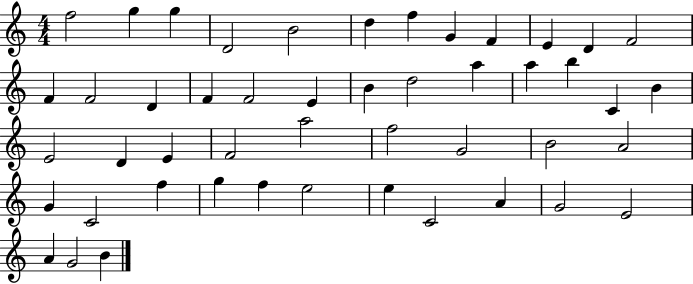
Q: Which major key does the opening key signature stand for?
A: C major